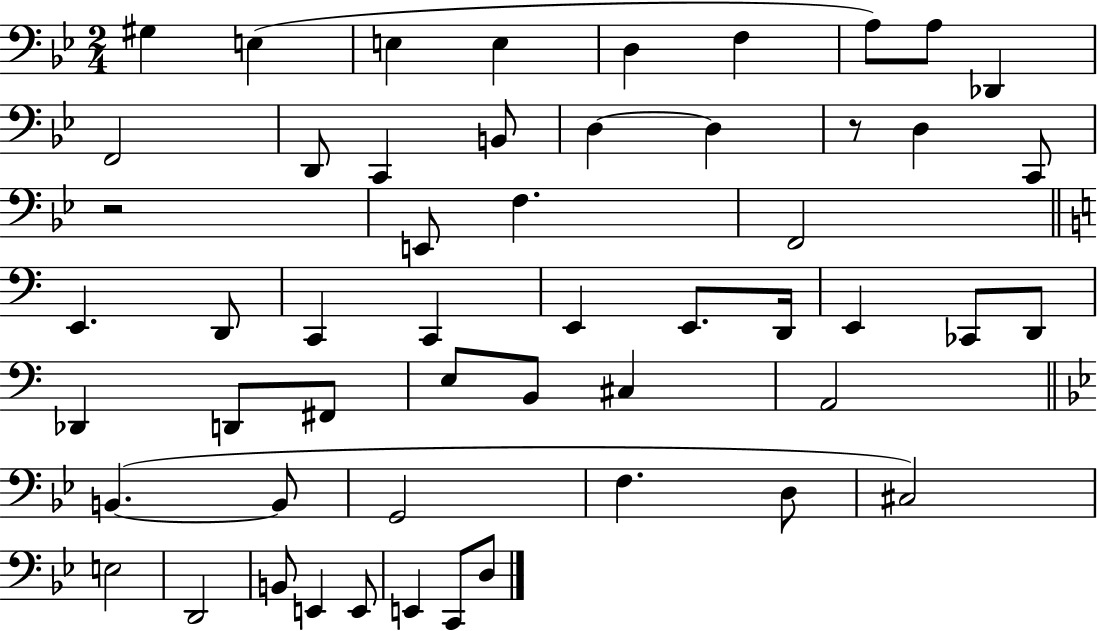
G#3/q E3/q E3/q E3/q D3/q F3/q A3/e A3/e Db2/q F2/h D2/e C2/q B2/e D3/q D3/q R/e D3/q C2/e R/h E2/e F3/q. F2/h E2/q. D2/e C2/q C2/q E2/q E2/e. D2/s E2/q Cb2/e D2/e Db2/q D2/e F#2/e E3/e B2/e C#3/q A2/h B2/q. B2/e G2/h F3/q. D3/e C#3/h E3/h D2/h B2/e E2/q E2/e E2/q C2/e D3/e